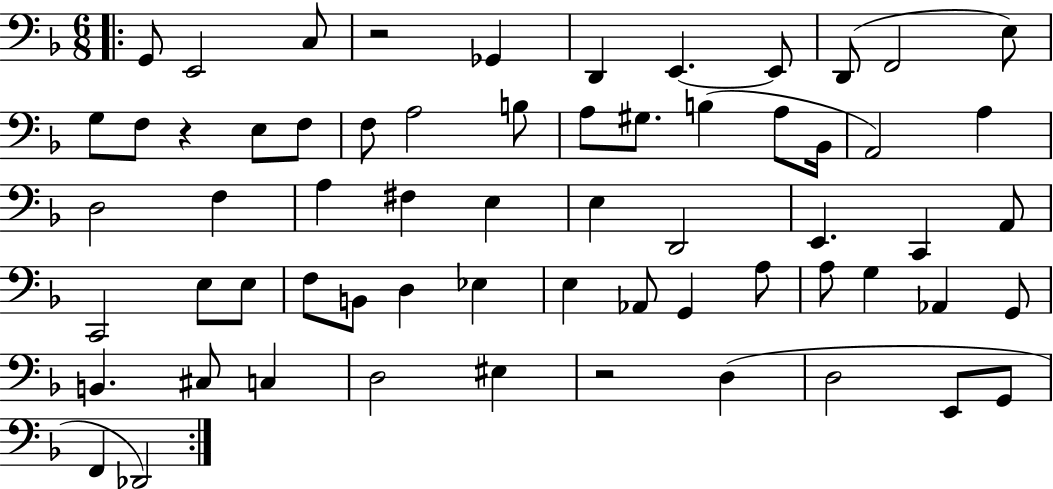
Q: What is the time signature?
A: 6/8